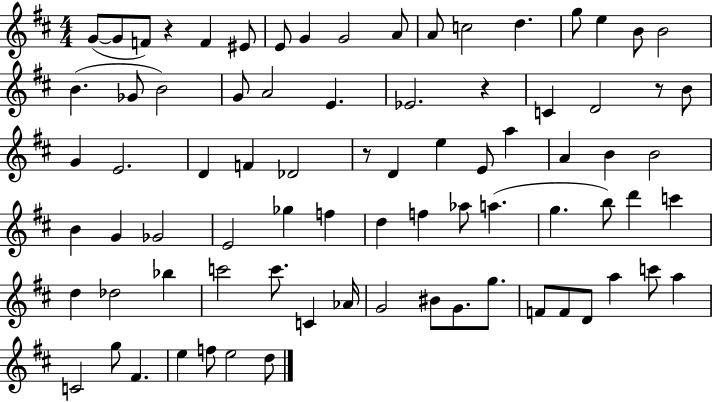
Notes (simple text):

G4/e G4/e F4/e R/q F4/q E#4/e E4/e G4/q G4/h A4/e A4/e C5/h D5/q. G5/e E5/q B4/e B4/h B4/q. Gb4/e B4/h G4/e A4/h E4/q. Eb4/h. R/q C4/q D4/h R/e B4/e G4/q E4/h. D4/q F4/q Db4/h R/e D4/q E5/q E4/e A5/q A4/q B4/q B4/h B4/q G4/q Gb4/h E4/h Gb5/q F5/q D5/q F5/q Ab5/e A5/q. G5/q. B5/e D6/q C6/q D5/q Db5/h Bb5/q C6/h C6/e. C4/q Ab4/s G4/h B#4/e G4/e. G5/e. F4/e F4/e D4/e A5/q C6/e A5/q C4/h G5/e F#4/q. E5/q F5/e E5/h D5/e